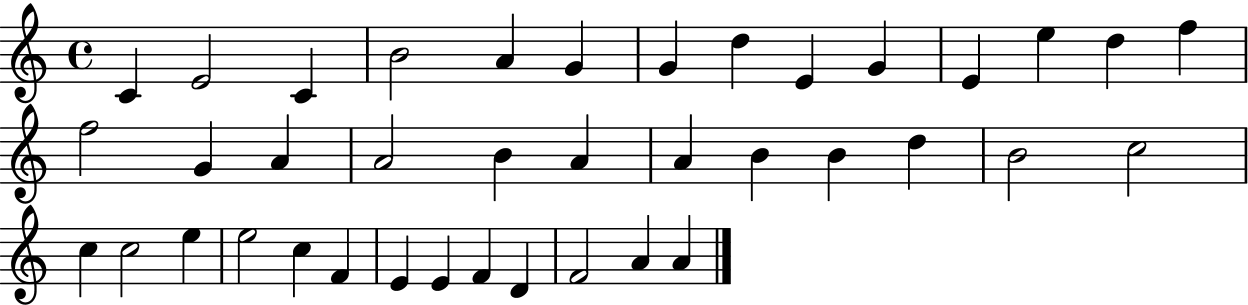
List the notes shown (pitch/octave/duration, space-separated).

C4/q E4/h C4/q B4/h A4/q G4/q G4/q D5/q E4/q G4/q E4/q E5/q D5/q F5/q F5/h G4/q A4/q A4/h B4/q A4/q A4/q B4/q B4/q D5/q B4/h C5/h C5/q C5/h E5/q E5/h C5/q F4/q E4/q E4/q F4/q D4/q F4/h A4/q A4/q